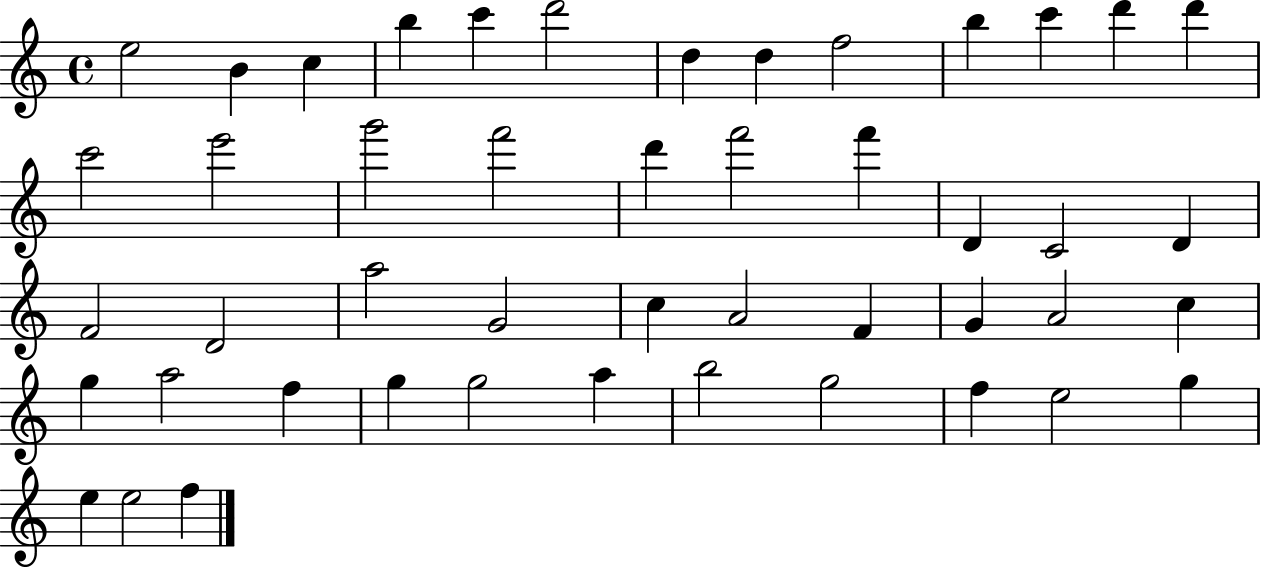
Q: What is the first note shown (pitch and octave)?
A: E5